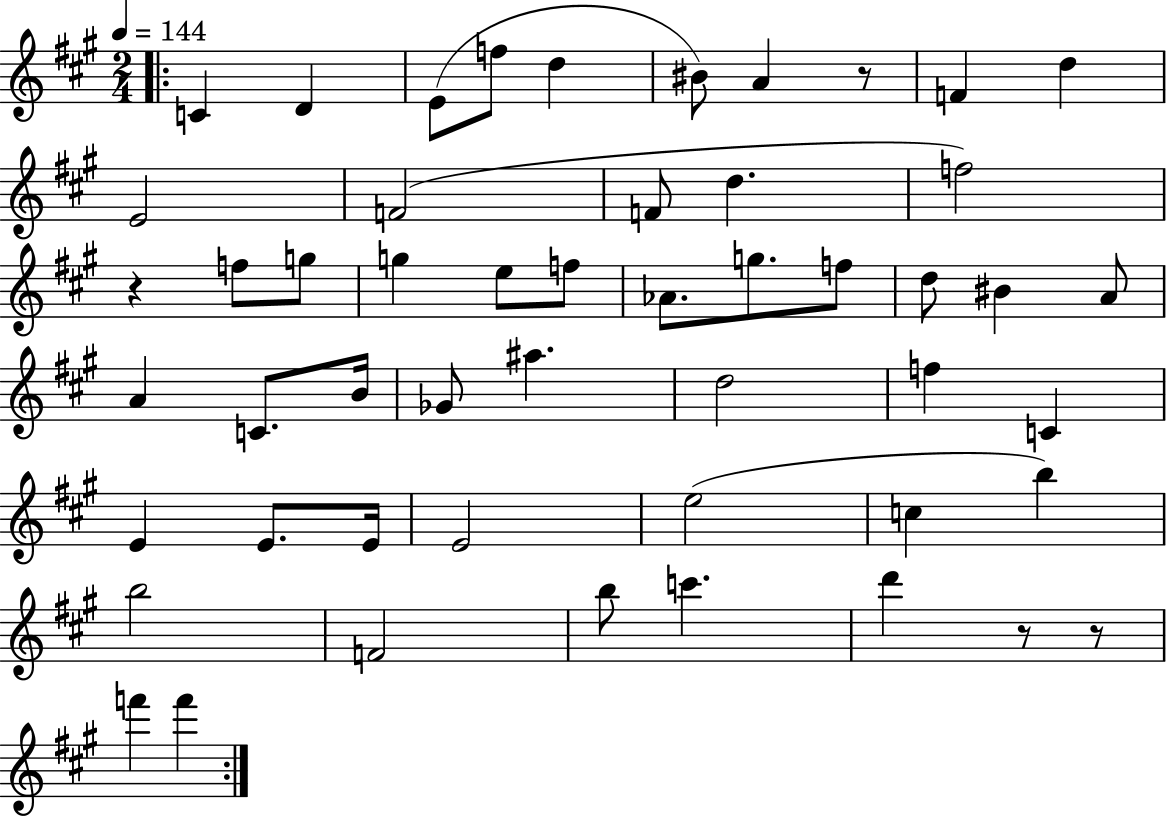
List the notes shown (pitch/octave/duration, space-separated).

C4/q D4/q E4/e F5/e D5/q B#4/e A4/q R/e F4/q D5/q E4/h F4/h F4/e D5/q. F5/h R/q F5/e G5/e G5/q E5/e F5/e Ab4/e. G5/e. F5/e D5/e B#4/q A4/e A4/q C4/e. B4/s Gb4/e A#5/q. D5/h F5/q C4/q E4/q E4/e. E4/s E4/h E5/h C5/q B5/q B5/h F4/h B5/e C6/q. D6/q R/e R/e F6/q F6/q